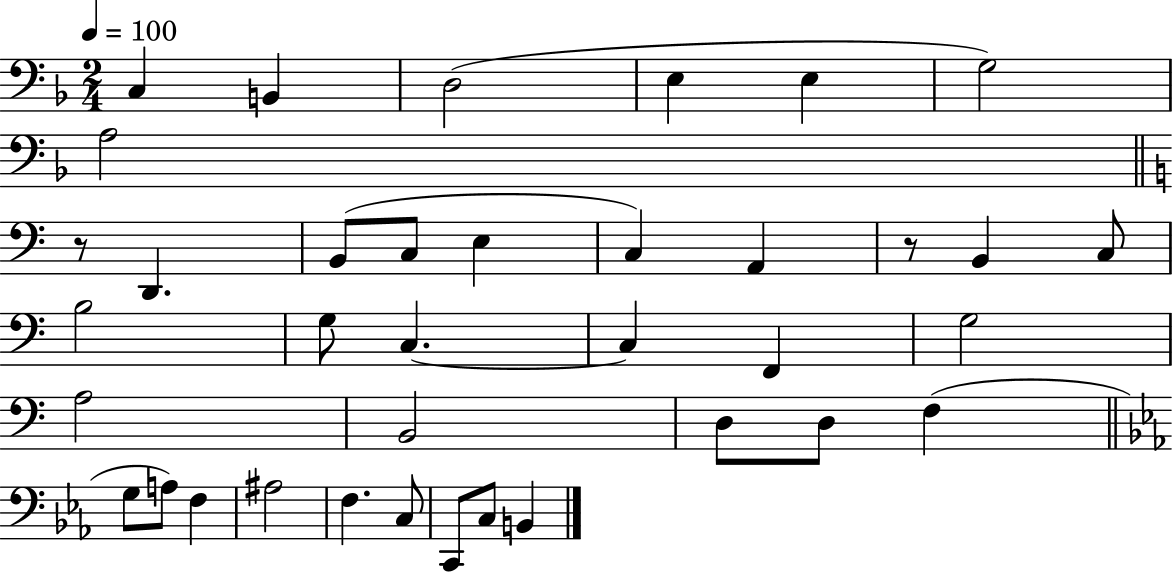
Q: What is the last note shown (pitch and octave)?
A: B2